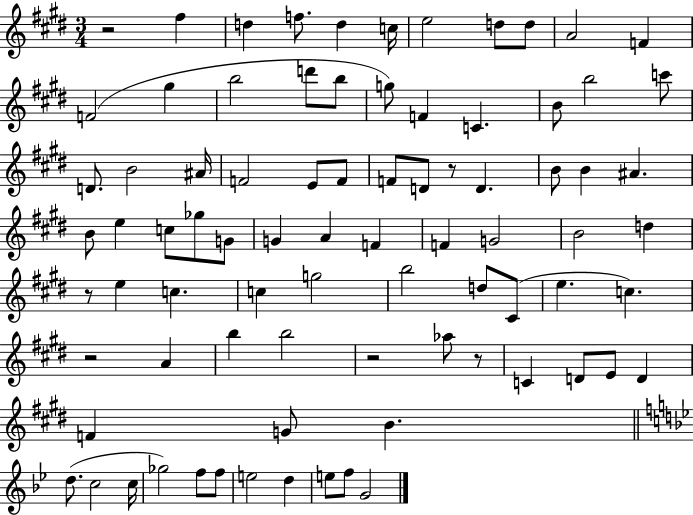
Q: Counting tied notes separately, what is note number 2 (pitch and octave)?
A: D5